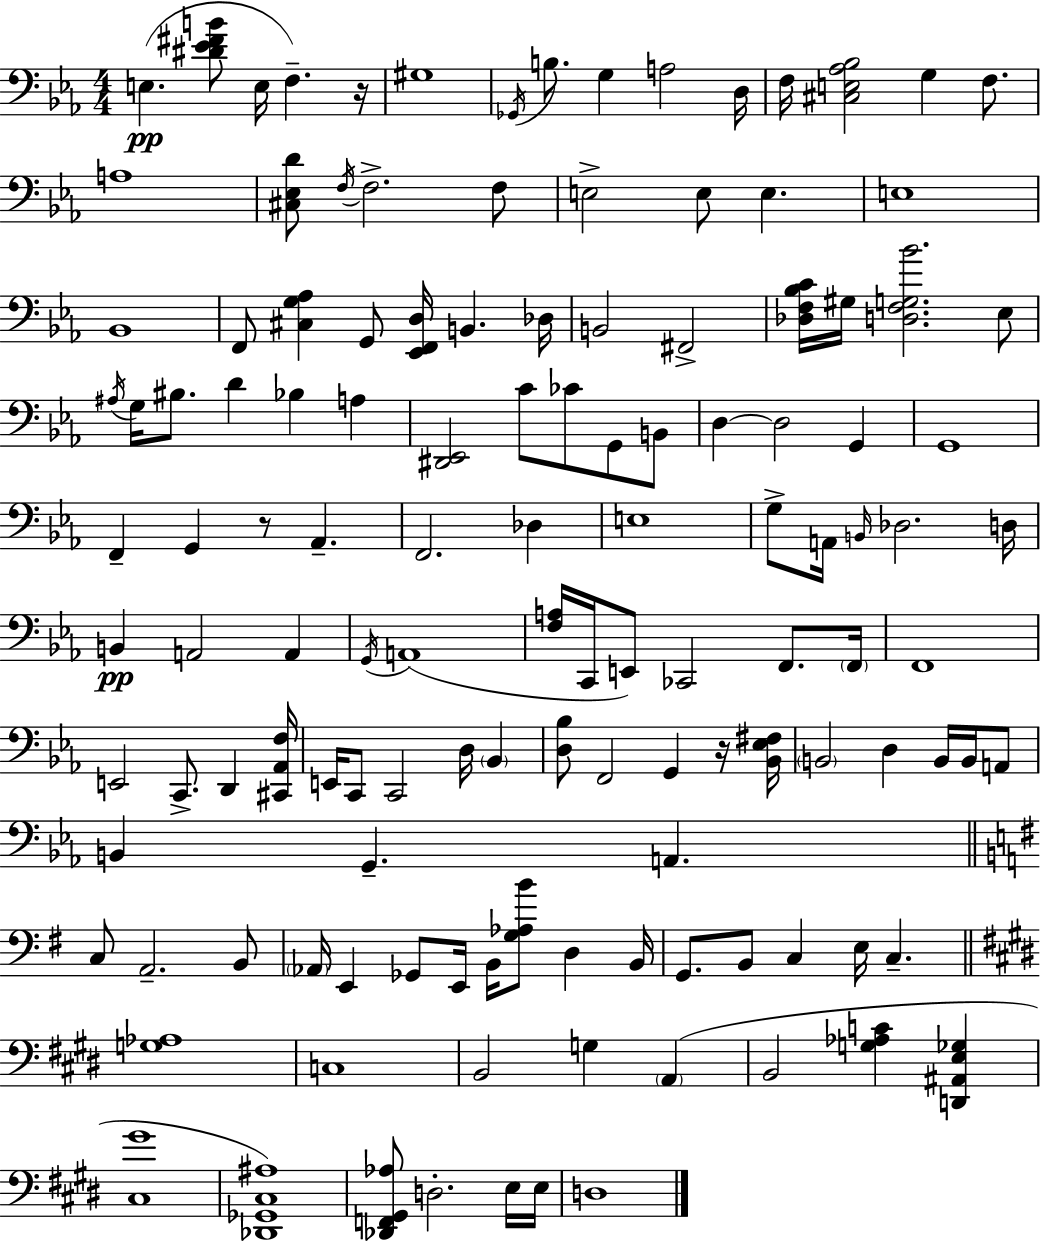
E3/q. [D#4,Eb4,F#4,B4]/e E3/s F3/q. R/s G#3/w {Gb2/s} B3/e. G3/q A3/h D3/s F3/s [C#3,E3,Ab3,Bb3]/h G3/q F3/e. A3/w [C#3,Eb3,D4]/e {F3/s} F3/h. F3/e E3/h E3/e E3/q. E3/w Bb2/w F2/e [C#3,G3,Ab3]/q G2/e [Eb2,F2,D3]/s B2/q. Db3/s B2/h F#2/h [Db3,F3,Bb3,C4]/s G#3/s [D3,F3,G3,Bb4]/h. Eb3/e {A#3/s} G3/s B#3/e. D4/q Bb3/q A3/q [D#2,Eb2]/h C4/e Cb4/e G2/e B2/e D3/q D3/h G2/q G2/w F2/q G2/q R/e Ab2/q. F2/h. Db3/q E3/w G3/e A2/s {B2/s} Db3/h. D3/s B2/q A2/h A2/q {G2/s} A2/w [F3,A3]/s C2/s E2/e Cb2/h F2/e. F2/s F2/w E2/h C2/e. D2/q [C#2,Ab2,F3]/s E2/s C2/e C2/h D3/s Bb2/q [D3,Bb3]/e F2/h G2/q R/s [Bb2,Eb3,F#3]/s B2/h D3/q B2/s B2/s A2/e B2/q G2/q. A2/q. C3/e A2/h. B2/e Ab2/s E2/q Gb2/e E2/s B2/s [G3,Ab3,B4]/e D3/q B2/s G2/e. B2/e C3/q E3/s C3/q. [G3,Ab3]/w C3/w B2/h G3/q A2/q B2/h [G3,Ab3,C4]/q [D2,A#2,E3,Gb3]/q [C#3,G#4]/w [Db2,Gb2,C#3,A#3]/w [Db2,F2,G#2,Ab3]/e D3/h. E3/s E3/s D3/w